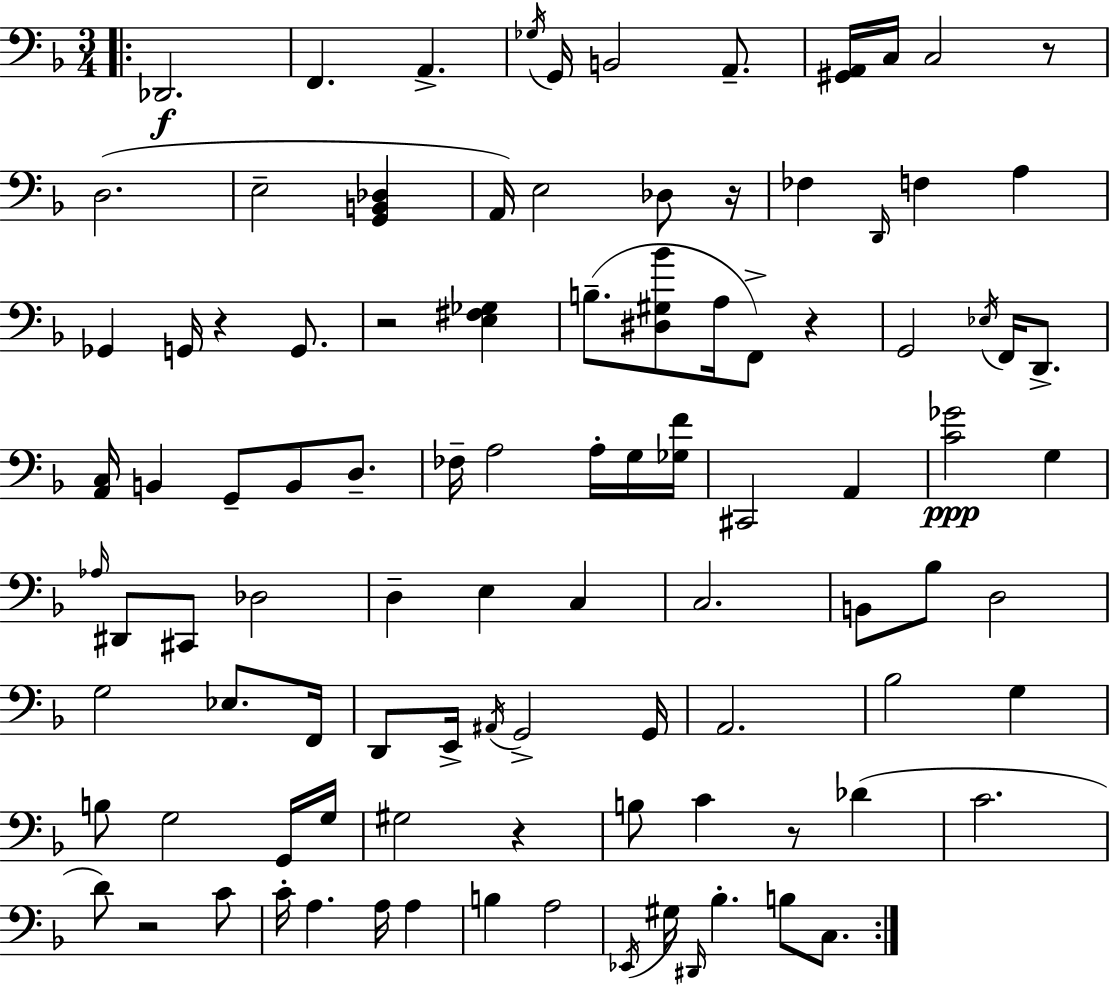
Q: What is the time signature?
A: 3/4